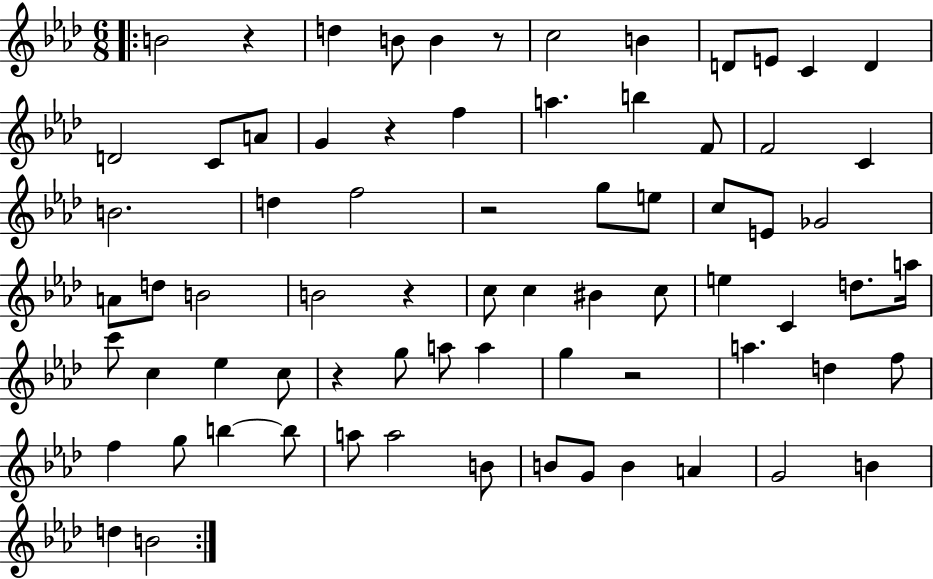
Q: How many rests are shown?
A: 7